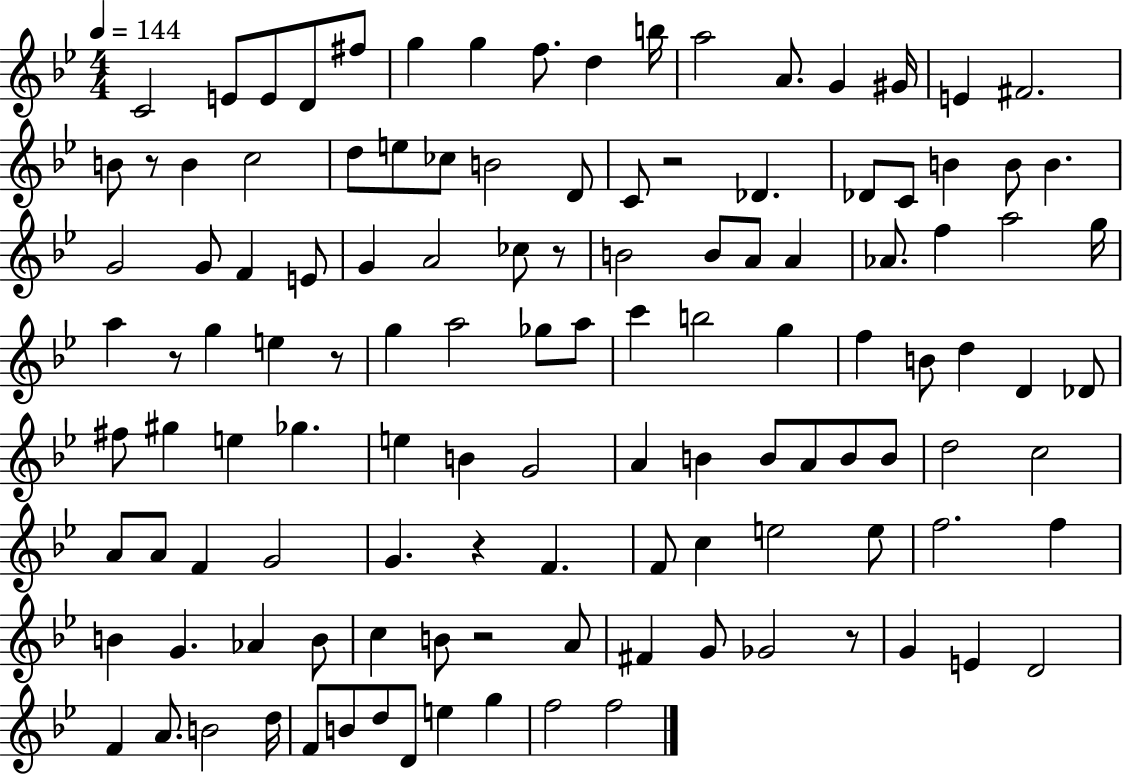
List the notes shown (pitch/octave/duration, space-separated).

C4/h E4/e E4/e D4/e F#5/e G5/q G5/q F5/e. D5/q B5/s A5/h A4/e. G4/q G#4/s E4/q F#4/h. B4/e R/e B4/q C5/h D5/e E5/e Cb5/e B4/h D4/e C4/e R/h Db4/q. Db4/e C4/e B4/q B4/e B4/q. G4/h G4/e F4/q E4/e G4/q A4/h Cb5/e R/e B4/h B4/e A4/e A4/q Ab4/e. F5/q A5/h G5/s A5/q R/e G5/q E5/q R/e G5/q A5/h Gb5/e A5/e C6/q B5/h G5/q F5/q B4/e D5/q D4/q Db4/e F#5/e G#5/q E5/q Gb5/q. E5/q B4/q G4/h A4/q B4/q B4/e A4/e B4/e B4/e D5/h C5/h A4/e A4/e F4/q G4/h G4/q. R/q F4/q. F4/e C5/q E5/h E5/e F5/h. F5/q B4/q G4/q. Ab4/q B4/e C5/q B4/e R/h A4/e F#4/q G4/e Gb4/h R/e G4/q E4/q D4/h F4/q A4/e. B4/h D5/s F4/e B4/e D5/e D4/e E5/q G5/q F5/h F5/h